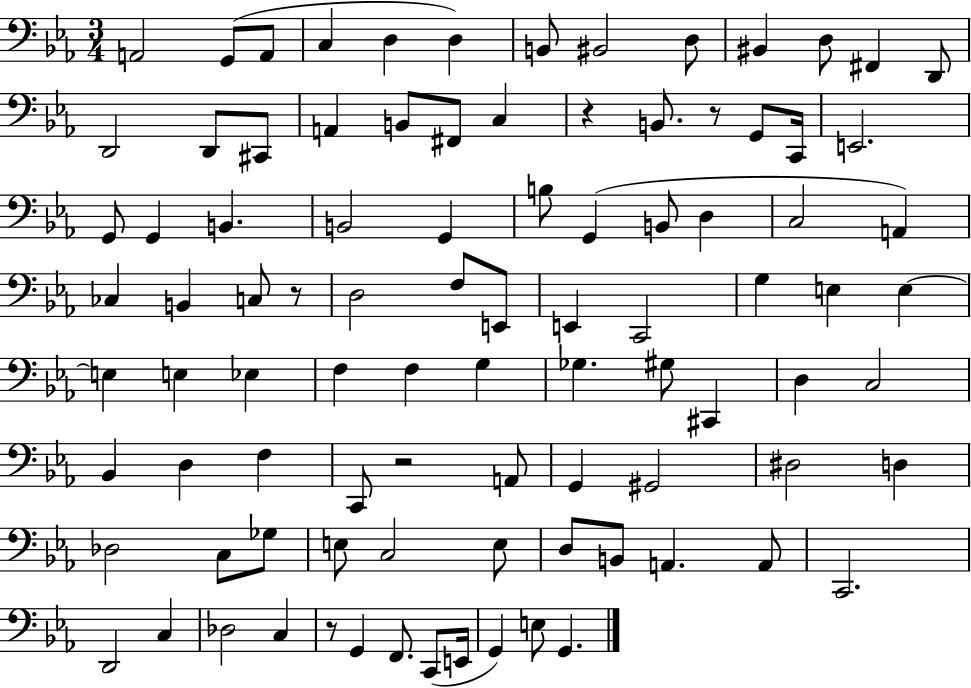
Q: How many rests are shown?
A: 5